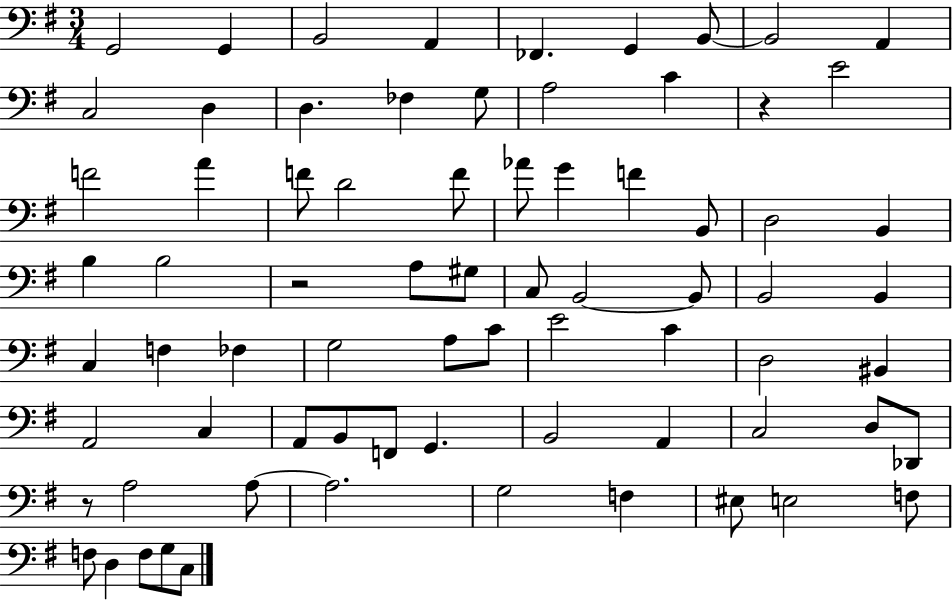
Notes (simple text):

G2/h G2/q B2/h A2/q Fb2/q. G2/q B2/e B2/h A2/q C3/h D3/q D3/q. Fb3/q G3/e A3/h C4/q R/q E4/h F4/h A4/q F4/e D4/h F4/e Ab4/e G4/q F4/q B2/e D3/h B2/q B3/q B3/h R/h A3/e G#3/e C3/e B2/h B2/e B2/h B2/q C3/q F3/q Fb3/q G3/h A3/e C4/e E4/h C4/q D3/h B#2/q A2/h C3/q A2/e B2/e F2/e G2/q. B2/h A2/q C3/h D3/e Db2/e R/e A3/h A3/e A3/h. G3/h F3/q E#3/e E3/h F3/e F3/e D3/q F3/e G3/e C3/e